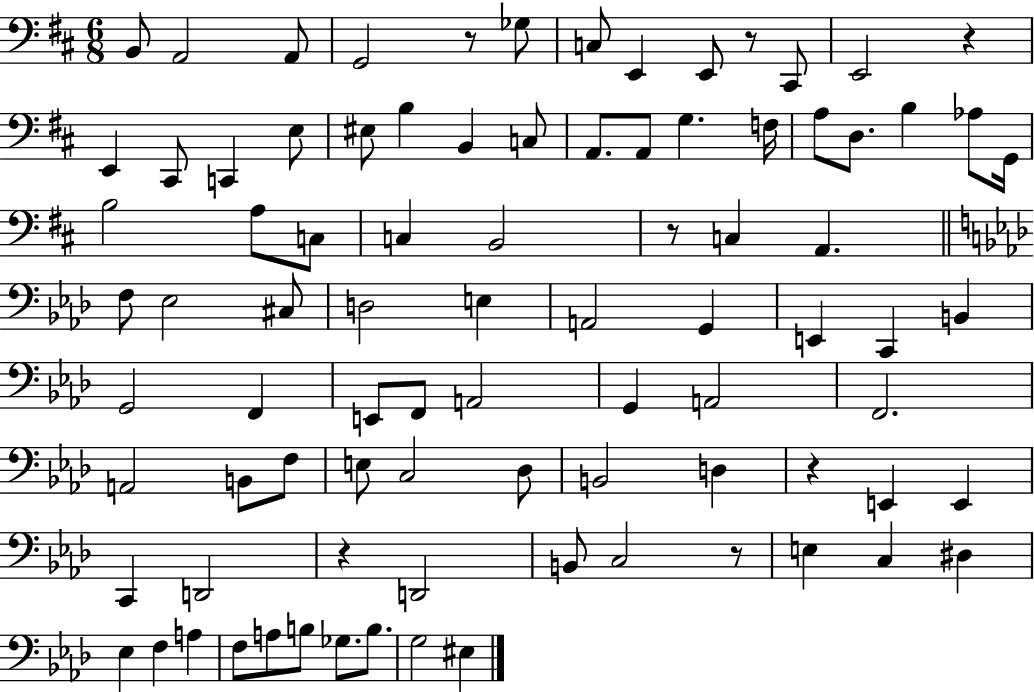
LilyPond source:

{
  \clef bass
  \numericTimeSignature
  \time 6/8
  \key d \major
  b,8 a,2 a,8 | g,2 r8 ges8 | c8 e,4 e,8 r8 cis,8 | e,2 r4 | \break e,4 cis,8 c,4 e8 | eis8 b4 b,4 c8 | a,8. a,8 g4. f16 | a8 d8. b4 aes8 g,16 | \break b2 a8 c8 | c4 b,2 | r8 c4 a,4. | \bar "||" \break \key aes \major f8 ees2 cis8 | d2 e4 | a,2 g,4 | e,4 c,4 b,4 | \break g,2 f,4 | e,8 f,8 a,2 | g,4 a,2 | f,2. | \break a,2 b,8 f8 | e8 c2 des8 | b,2 d4 | r4 e,4 e,4 | \break c,4 d,2 | r4 d,2 | b,8 c2 r8 | e4 c4 dis4 | \break ees4 f4 a4 | f8 a8 b8 ges8. b8. | g2 eis4 | \bar "|."
}